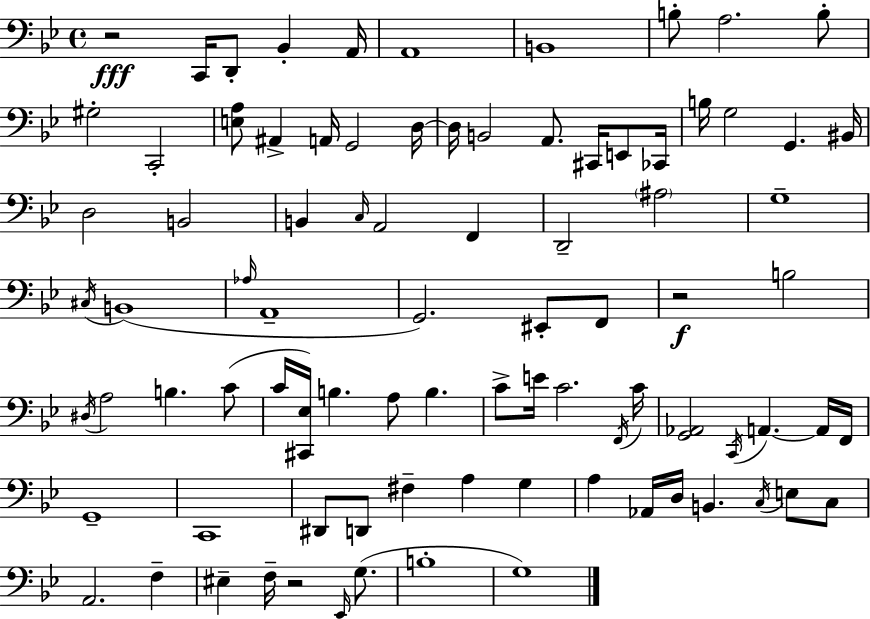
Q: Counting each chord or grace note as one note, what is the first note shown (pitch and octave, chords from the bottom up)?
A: C2